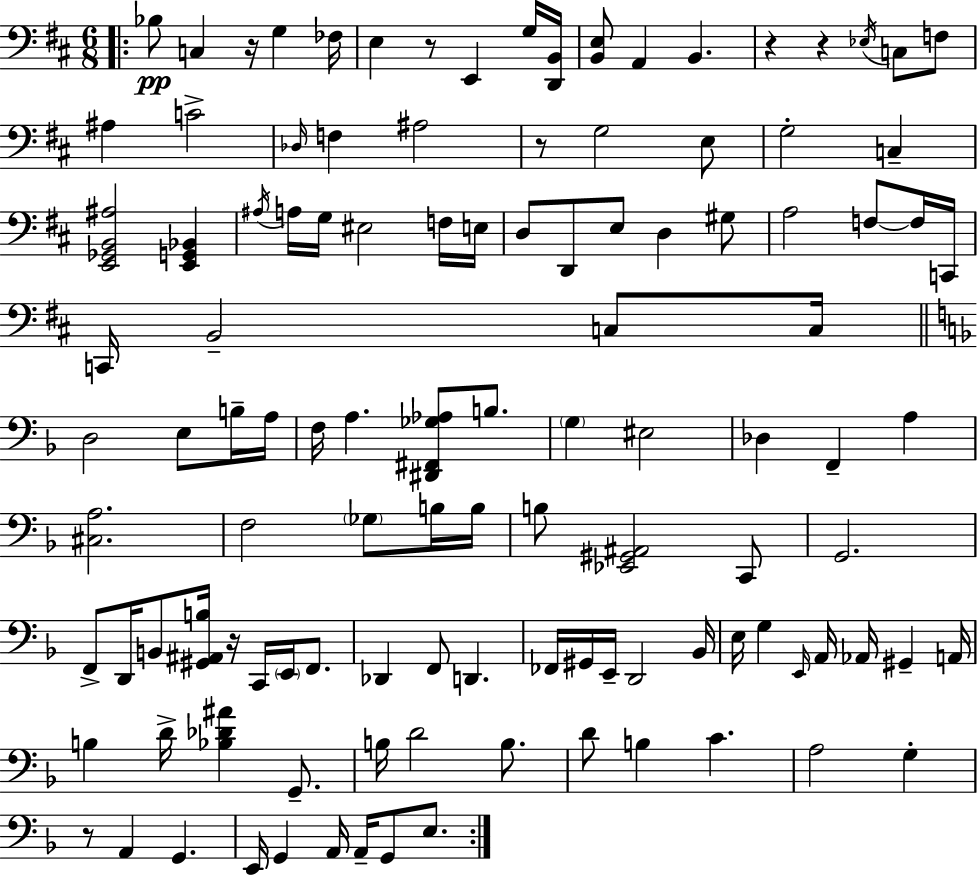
Bb3/e C3/q R/s G3/q Fb3/s E3/q R/e E2/q G3/s [D2,B2]/s [B2,E3]/e A2/q B2/q. R/q R/q {Eb3/s} C3/e F3/e A#3/q C4/h {Db3/s} F3/q A#3/h R/e G3/h E3/e G3/h C3/q [E2,Gb2,B2,A#3]/h [E2,G2,Bb2]/q {A#3/s} A3/s G3/s E#3/h F3/s E3/s D3/e D2/e E3/e D3/q G#3/e A3/h F3/e F3/s C2/s C2/s B2/h C3/e C3/s D3/h E3/e B3/s A3/s F3/s A3/q. [D#2,F#2,Gb3,Ab3]/e B3/e. G3/q E#3/h Db3/q F2/q A3/q [C#3,A3]/h. F3/h Gb3/e B3/s B3/s B3/e [Eb2,G#2,A#2]/h C2/e G2/h. F2/e D2/s B2/e [G#2,A#2,B3]/s R/s C2/s E2/s F2/e. Db2/q F2/e D2/q. Fb2/s G#2/s E2/s D2/h Bb2/s E3/s G3/q {E2/s} A2/s Ab2/s G#2/q A2/s B3/q D4/s [Bb3,Db4,A#4]/q G2/e. B3/s D4/h B3/e. D4/e B3/q C4/q. A3/h G3/q R/e A2/q G2/q. E2/s G2/q A2/s A2/s G2/e E3/e.